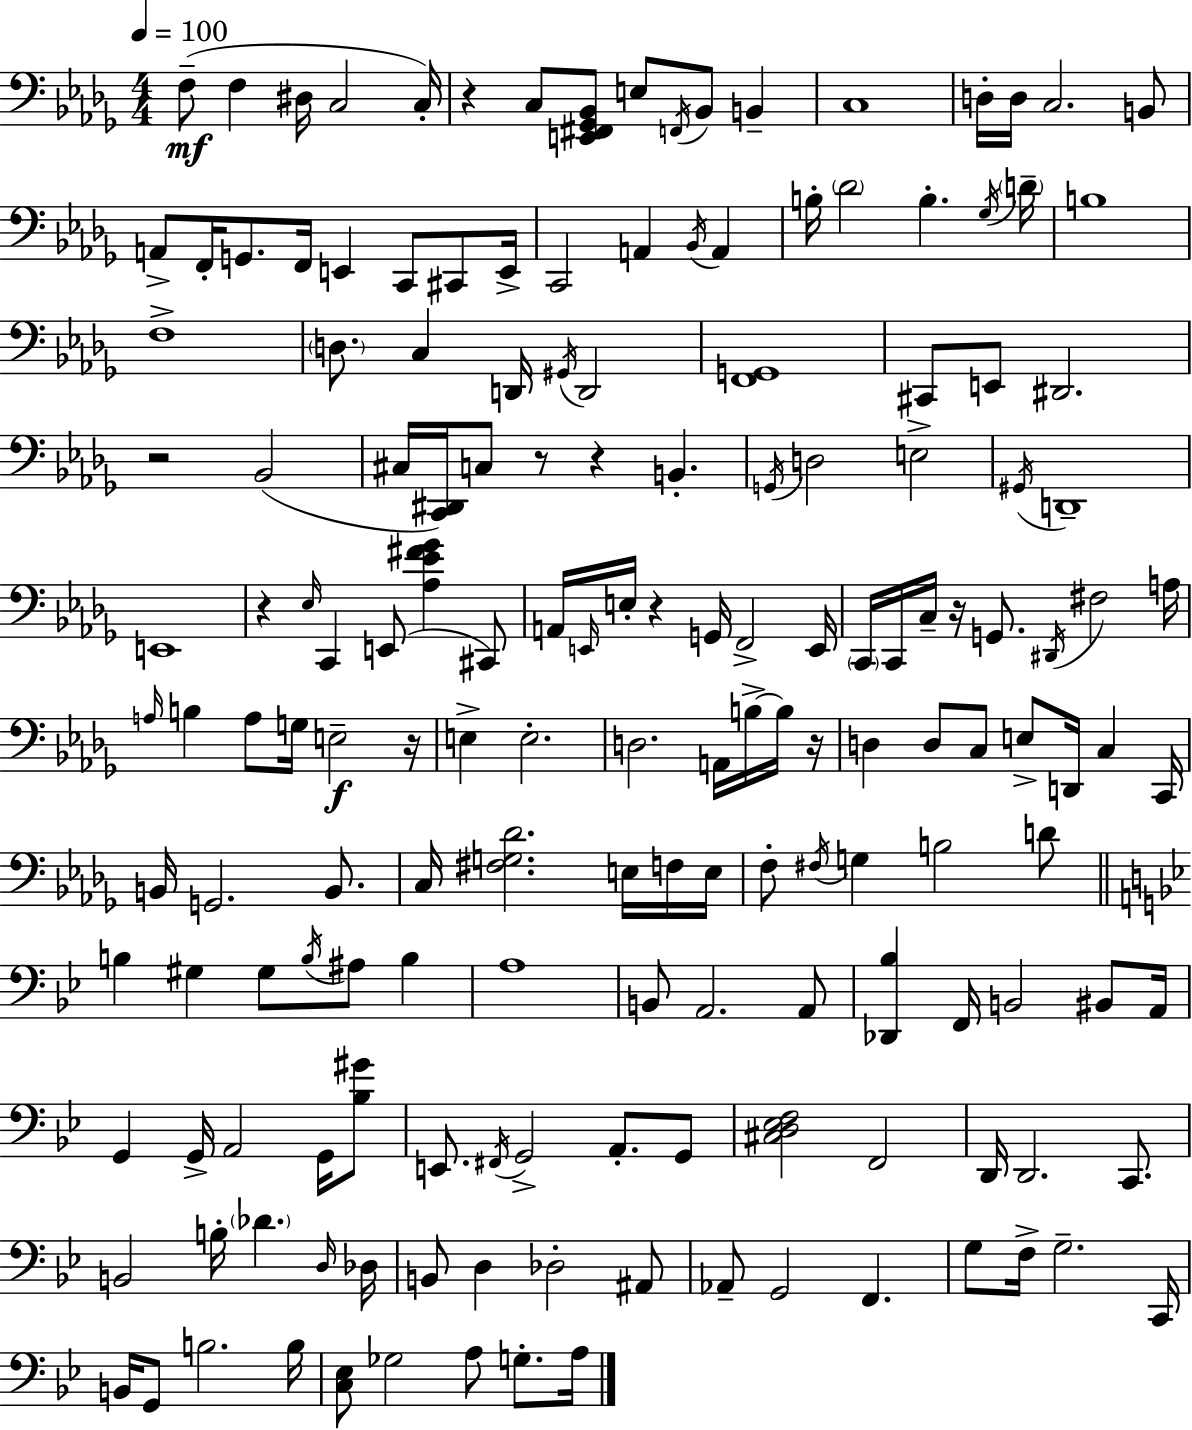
{
  \clef bass
  \numericTimeSignature
  \time 4/4
  \key bes \minor
  \tempo 4 = 100
  f8--(\mf f4 dis16 c2 c16-.) | r4 c8 <e, fis, ges, bes,>8 e8 \acciaccatura { f,16 } bes,8 b,4-- | c1 | d16-. d16 c2. b,8 | \break a,8-> f,16-. g,8. f,16 e,4 c,8 cis,8 e,16-> | c,2 a,4 \acciaccatura { bes,16 } a,4 | b16-. \parenthesize des'2 b4.-. \acciaccatura { ges16 } \parenthesize d'16-- | b1 | \break f1-> | \parenthesize d8. c4 d,16 \acciaccatura { gis,16 } d,2 | <f, g,>1 | cis,8 e,8 dis,2. | \break r2 bes,2( | cis16 <c, dis,>16) c8 r8 r4 b,4.-. | \acciaccatura { g,16 } d2 e2-> | \acciaccatura { gis,16 } d,1-- | \break e,1 | r4 \grace { ees16 } c,4 e,8( <aes ees' fis' ges'>4 cis,8) | a,16 \grace { e,16 } e16-. r4 g,16 f,2-> e,16 | \parenthesize c,16 c,16 c16-- r16 g,8. \acciaccatura { dis,16 } fis2 a16 | \break \grace { a16 } b4 a8 g16 e2--\f r16 | e4-> e2.-. | d2. a,16 b16->~ b16 r16 | d4 d8 c8 e8-> d,16 c4 c,16 | \break b,16 g,2. b,8. | c16 <fis g des'>2. e16 f16 e16 | f8-. \acciaccatura { fis16 } g4 b2 d'8 | \bar "||" \break \key bes \major b4 gis4 gis8 \acciaccatura { b16 } ais8 b4 | a1 | b,8 a,2. a,8 | <des, bes>4 f,16 b,2 bis,8 a,16 | \break g,4 g,16-> a,2 g,16 <bes gis'>8 | e,8. \acciaccatura { fis,16 } g,2-> a,8.-. g,8 | <cis d ees f>2 f,2 | d,16 d,2. c,8. | \break b,2 b16-. \parenthesize des'4. \grace { d16 } des16 | b,8 d4 des2-. ais,8 | aes,8-- g,2 f,4. | g8 f16-> g2.-- c,16 | \break b,16 g,8 b2. b16 | <c ees>8 ges2 a8 g8.-. a16 | \bar "|."
}